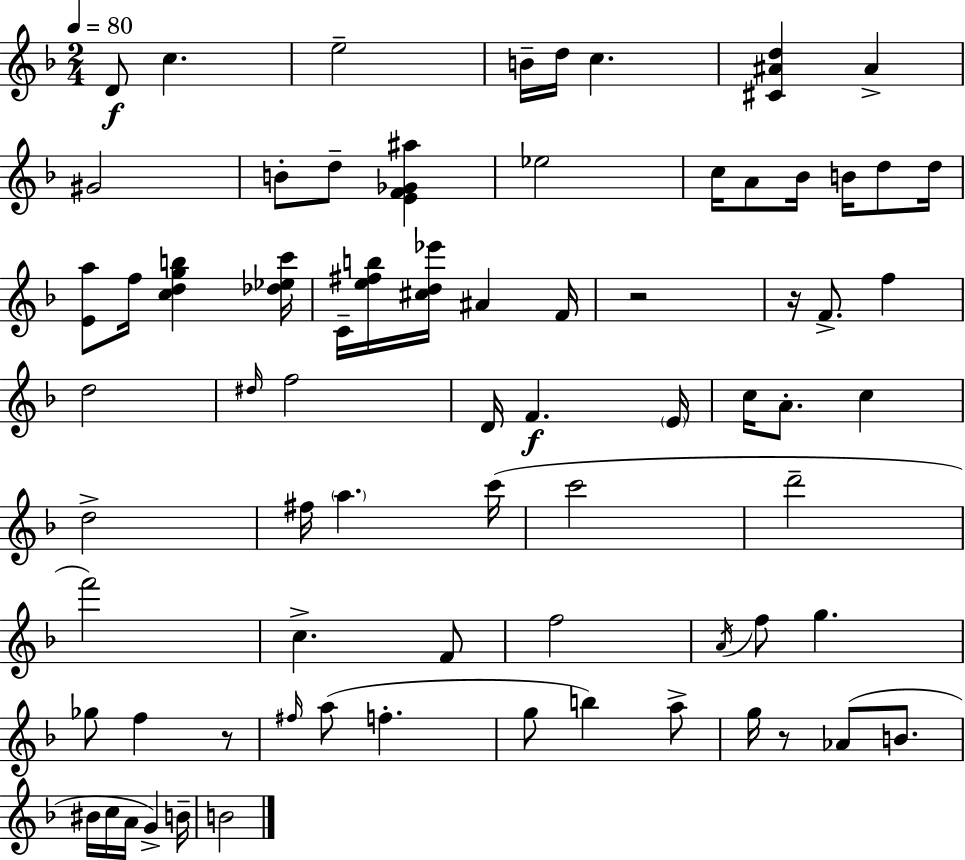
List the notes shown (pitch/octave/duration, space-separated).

D4/e C5/q. E5/h B4/s D5/s C5/q. [C#4,A#4,D5]/q A#4/q G#4/h B4/e D5/e [E4,F4,Gb4,A#5]/q Eb5/h C5/s A4/e Bb4/s B4/s D5/e D5/s [E4,A5]/e F5/s [C5,D5,G5,B5]/q [Db5,Eb5,C6]/s C4/s [E5,F#5,B5]/s [C#5,D5,Eb6]/s A#4/q F4/s R/h R/s F4/e. F5/q D5/h {D#5/s} F5/h D4/s F4/q. E4/s C5/s A4/e. C5/q D5/h F#5/s A5/q. C6/s C6/h D6/h F6/h C5/q. F4/e F5/h {A4/s} F5/e G5/q. Gb5/e F5/q R/e {F#5/s} A5/e F5/q. G5/e B5/q A5/e G5/s R/e Ab4/e B4/e. B#4/s C5/s A4/s G4/q B4/s B4/h